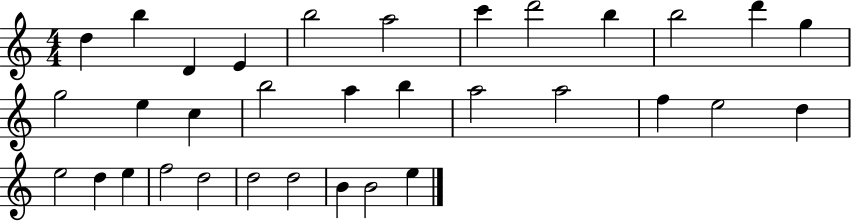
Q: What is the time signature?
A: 4/4